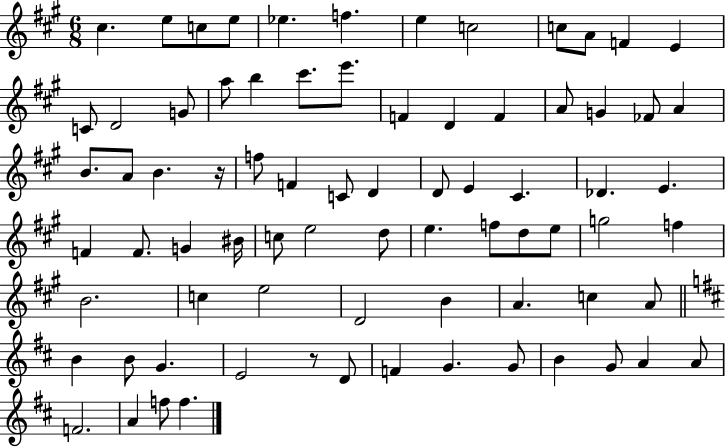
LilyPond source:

{
  \clef treble
  \numericTimeSignature
  \time 6/8
  \key a \major
  cis''4. e''8 c''8 e''8 | ees''4. f''4. | e''4 c''2 | c''8 a'8 f'4 e'4 | \break c'8 d'2 g'8 | a''8 b''4 cis'''8. e'''8. | f'4 d'4 f'4 | a'8 g'4 fes'8 a'4 | \break b'8. a'8 b'4. r16 | f''8 f'4 c'8 d'4 | d'8 e'4 cis'4. | des'4. e'4. | \break f'4 f'8. g'4 bis'16 | c''8 e''2 d''8 | e''4. f''8 d''8 e''8 | g''2 f''4 | \break b'2. | c''4 e''2 | d'2 b'4 | a'4. c''4 a'8 | \break \bar "||" \break \key d \major b'4 b'8 g'4. | e'2 r8 d'8 | f'4 g'4. g'8 | b'4 g'8 a'4 a'8 | \break f'2. | a'4 f''8 f''4. | \bar "|."
}